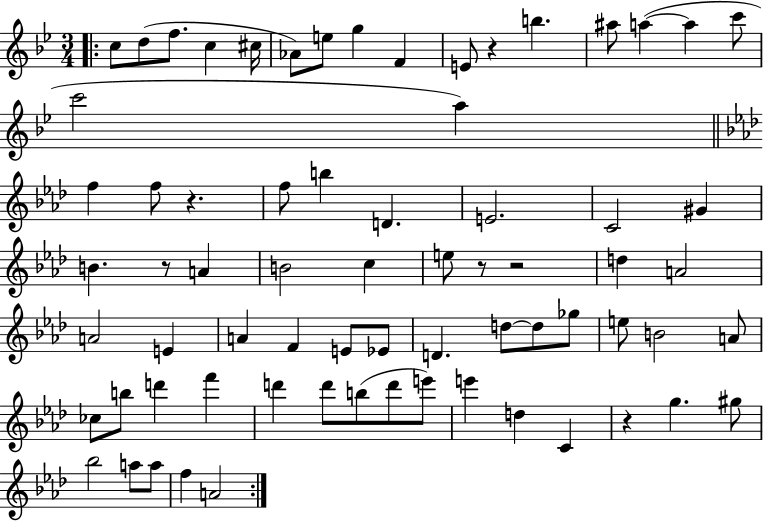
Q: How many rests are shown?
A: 6